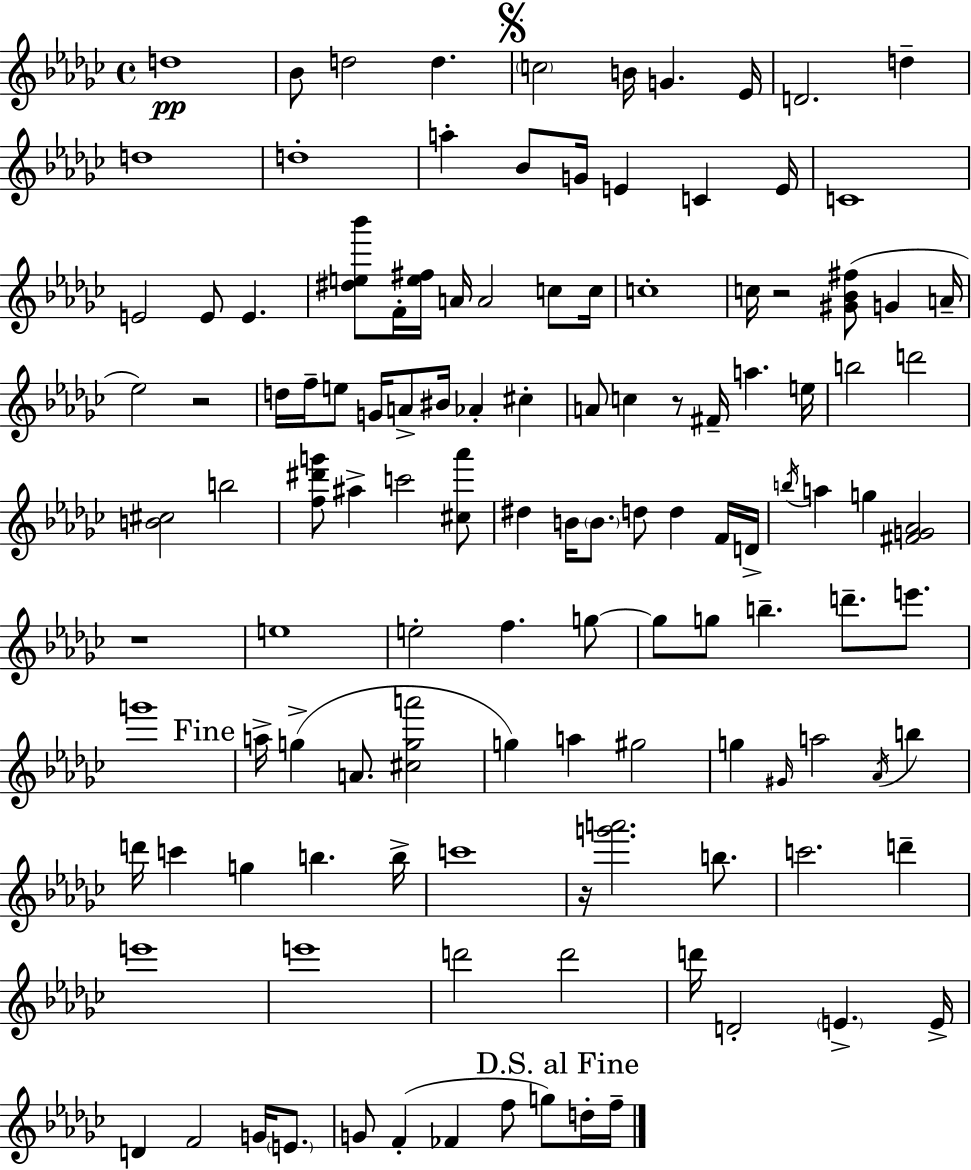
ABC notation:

X:1
T:
M:C
L:1/8
K:Ebm
!pp!=d8 | B =d4 =d3 !segno!| =c4 =B/2 =G3 E/2 | =D6 !tenuto!=d2 |
=d8 | .=d8 | .=a2 B =G/2 =E2 =C2 =E/2 | =C8 |
=E4 =E =E3 | [^d=eb'] .F/2 [=e^f]/2 =A/2 =A4 =c =c/2 | .=c8 | =c/2 z4 ([^GB^f] =G2 !tenuto!=A/2 |
e4) z4 | =d/2 !tenuto!f/2 =e =G/2 !accent!=A ^B/2 ._A2 .^c2 | =A =c2 z !tenuto!^F/2 =a3 =e/2 | =b4 =d'4 |
[=B^c]4 =b4 | [f^d'=g'] !accent!^a2 =c'4 [^c_a'] | ^d2 =B/2 =B3/2 =d =d2 F/2 !accent!=D/2 | {/=b/2} =a2 =g2 [^F=G_A]4 |
z8 | =e8 | .=e4 f3 =g- | =g =g !tenuto!=b3 !tenuto!=d'3/2 =e'3/2 |
=g'8 "^Fine"| !accent!=a/2 (!accent!=g2 =A3/2 [^c=g=a']4 | =g2) =a2 ^g4 | =g2 {^G/2} =a4 {/_A/2} =b2 |
=d'/2 =c'2 =g2 =b3 !accent!=b/2 | =c'8 | z/2 [=g'=a']6 =b3/2 | =c'6 !tenuto!=d'2 |
=e'8 | =e'8 | =d'4 =d'4 | =d'/2 .=D4 !accent!=E3 !accent!=E/2 |
=D2 F4 =G/2 =E3/2 | =G (.F2 _F2 =f =g) .=d/2 !tenuto!=f/2 "^D.S. al Fine"|]